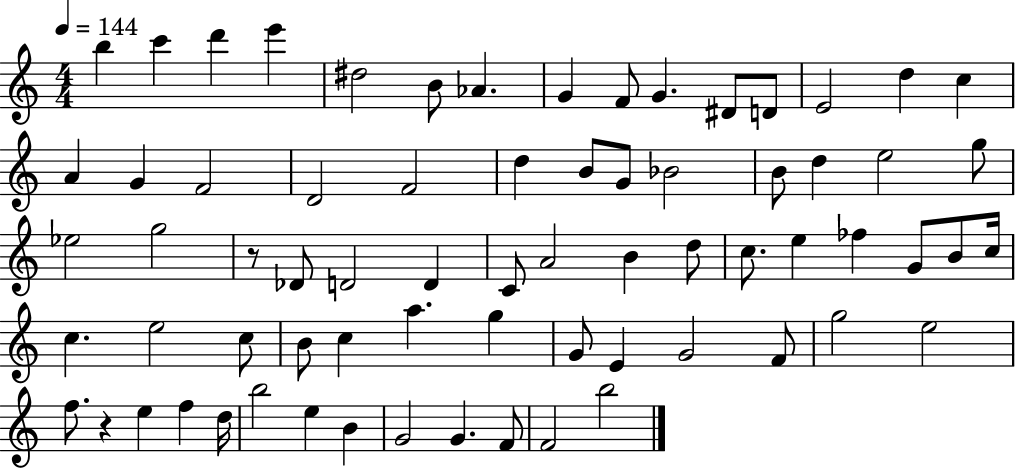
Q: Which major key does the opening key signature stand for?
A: C major